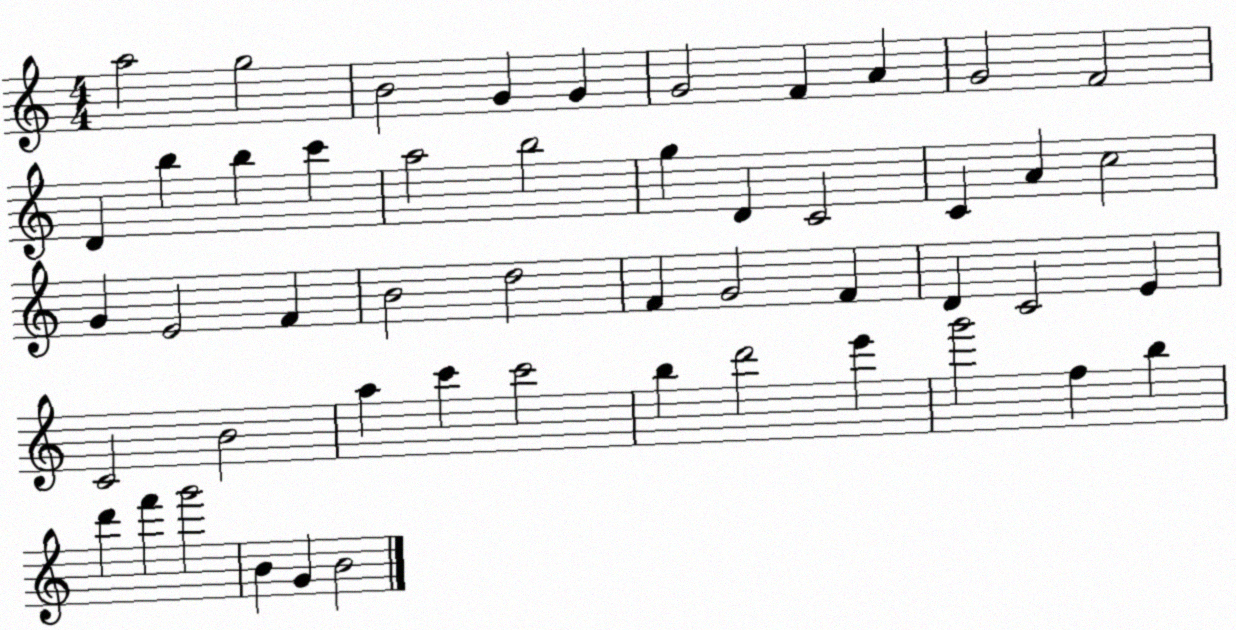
X:1
T:
M:4/4
L:1/8
K:C
a4 g4 | B4 G2 G2 | G4 F2 A2 | G4 F4 |
D2 b2 b2 c'2 | a4 b4 | g2 D2 C4 | C2 A2 c4 |
G2 E4 F2 | B4 d4 | F2 G4 F2 | D2 C4 E2 |
C4 B4 | a2 c'2 c'4 | b2 d'4 e'2 | g'4 f2 b2 |
d'2 f'2 g'4 | B2 G2 B4 |]